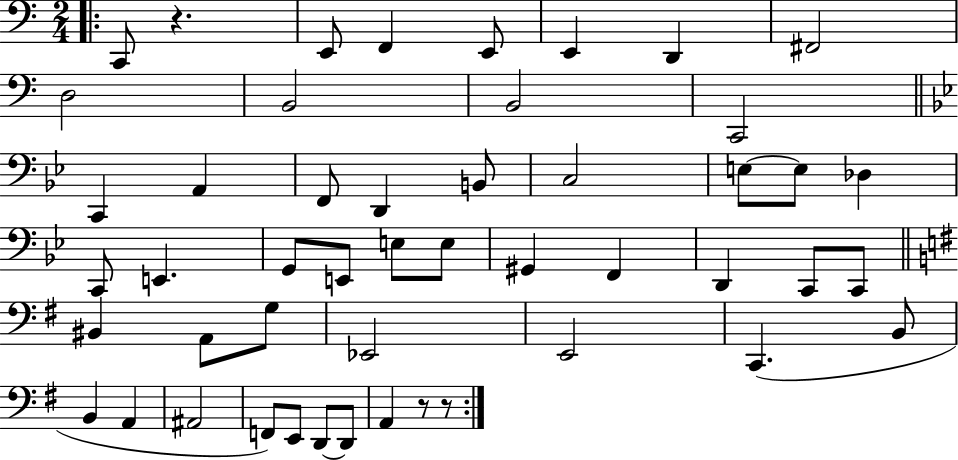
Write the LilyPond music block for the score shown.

{
  \clef bass
  \numericTimeSignature
  \time 2/4
  \key c \major
  \repeat volta 2 { \bar ".|:" c,8 r4. | e,8 f,4 e,8 | e,4 d,4 | fis,2 | \break d2 | b,2 | b,2 | c,2 | \break \bar "||" \break \key bes \major c,4 a,4 | f,8 d,4 b,8 | c2 | e8~ e8 des4 | \break c,8 e,4. | g,8 e,8 e8 e8 | gis,4 f,4 | d,4 c,8 c,8 | \break \bar "||" \break \key e \minor bis,4 a,8 g8 | ees,2 | e,2 | c,4.( b,8 | \break b,4 a,4 | ais,2 | f,8) e,8 d,8~ d,8 | a,4 r8 r8 | \break }
}